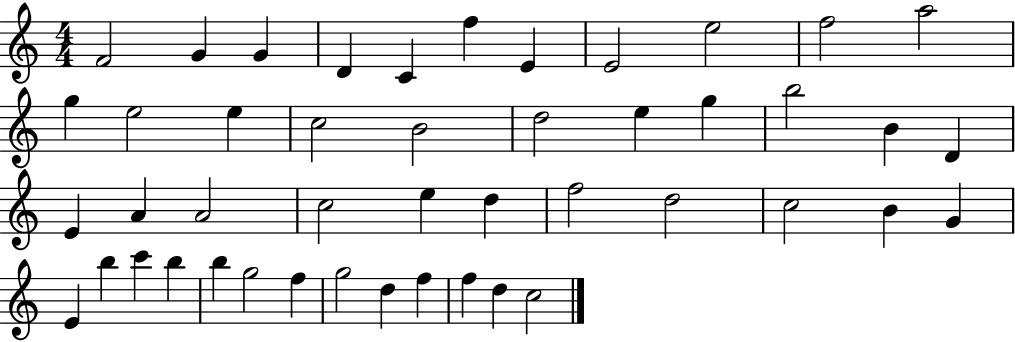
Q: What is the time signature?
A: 4/4